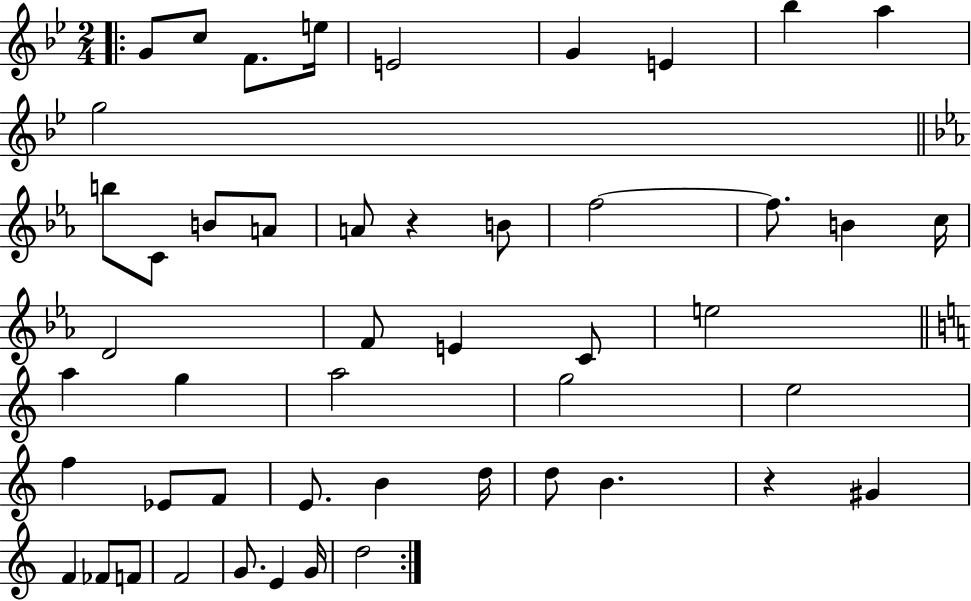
{
  \clef treble
  \numericTimeSignature
  \time 2/4
  \key bes \major
  \repeat volta 2 { \bar ".|:" g'8 c''8 f'8. e''16 | e'2 | g'4 e'4 | bes''4 a''4 | \break g''2 | \bar "||" \break \key ees \major b''8 c'8 b'8 a'8 | a'8 r4 b'8 | f''2~ | f''8. b'4 c''16 | \break d'2 | f'8 e'4 c'8 | e''2 | \bar "||" \break \key c \major a''4 g''4 | a''2 | g''2 | e''2 | \break f''4 ees'8 f'8 | e'8. b'4 d''16 | d''8 b'4. | r4 gis'4 | \break f'4 fes'8 f'8 | f'2 | g'8. e'4 g'16 | d''2 | \break }
}